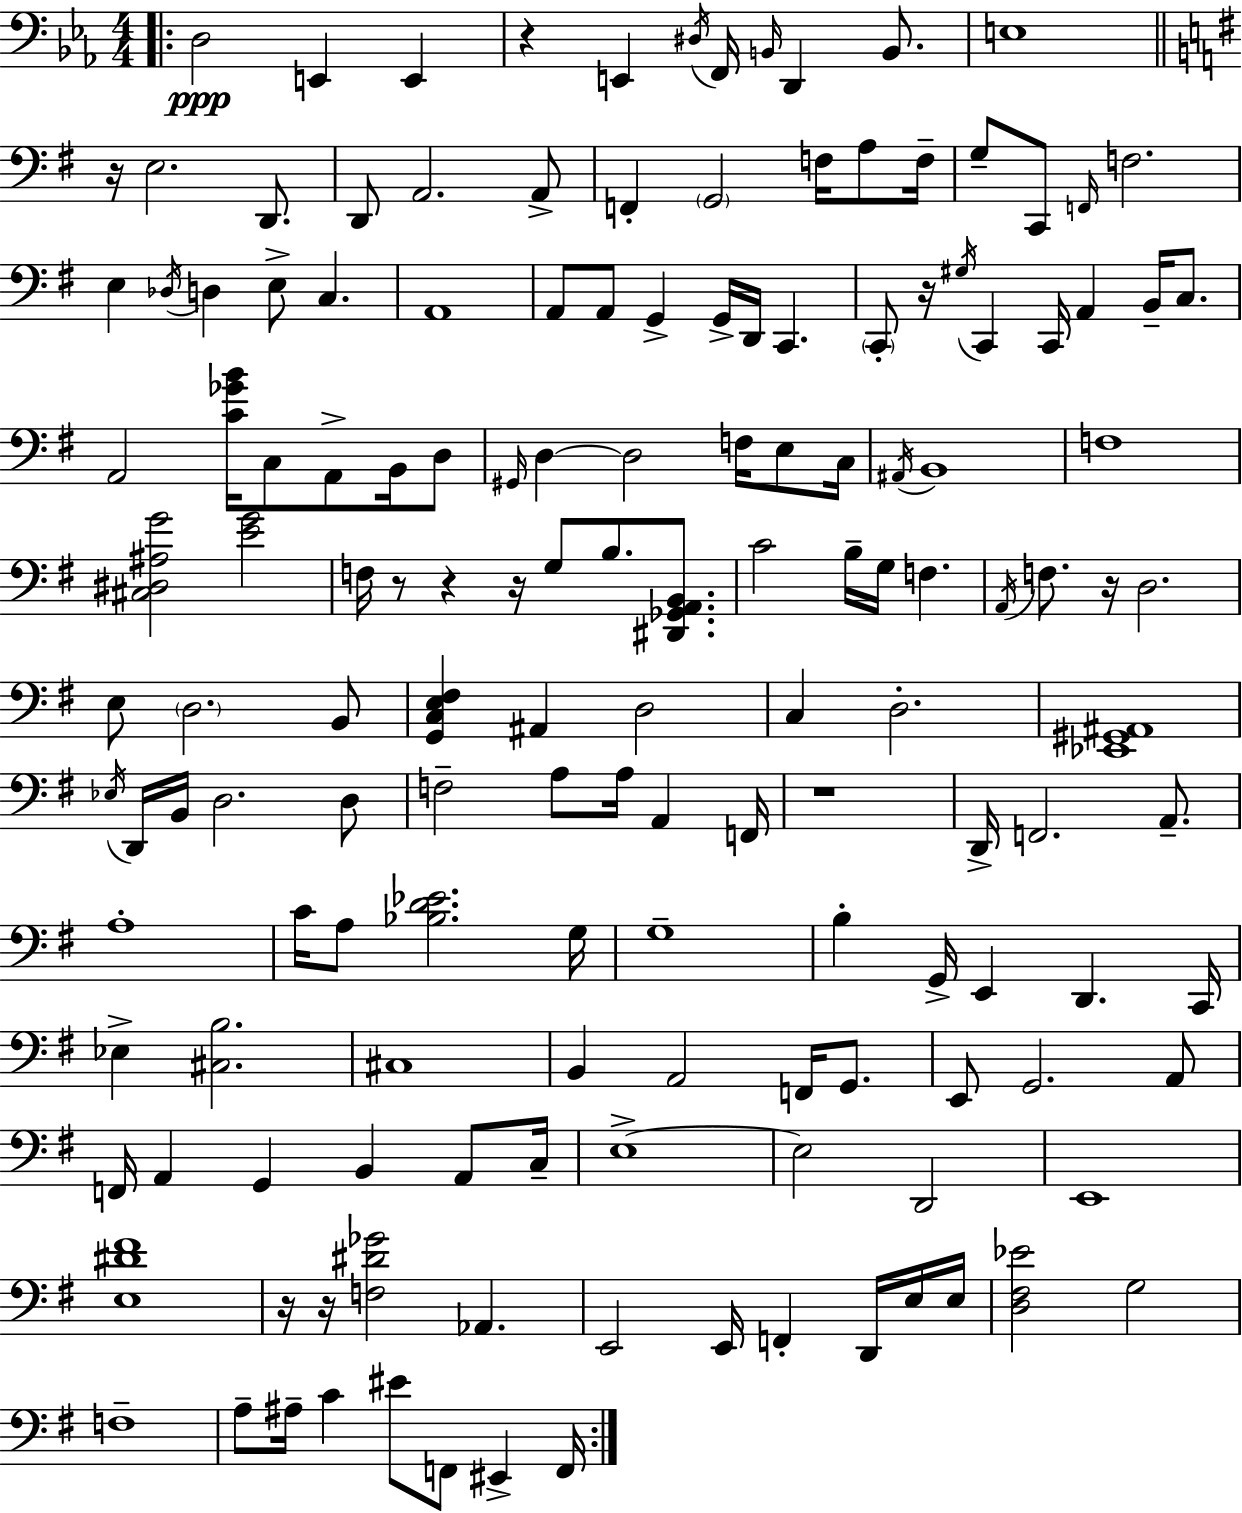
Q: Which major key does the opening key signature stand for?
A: Eb major